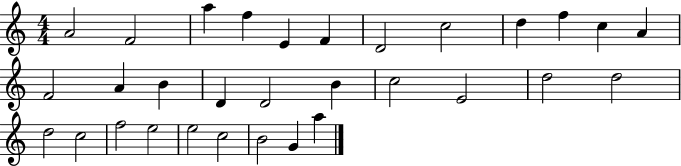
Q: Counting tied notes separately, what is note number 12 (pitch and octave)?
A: A4